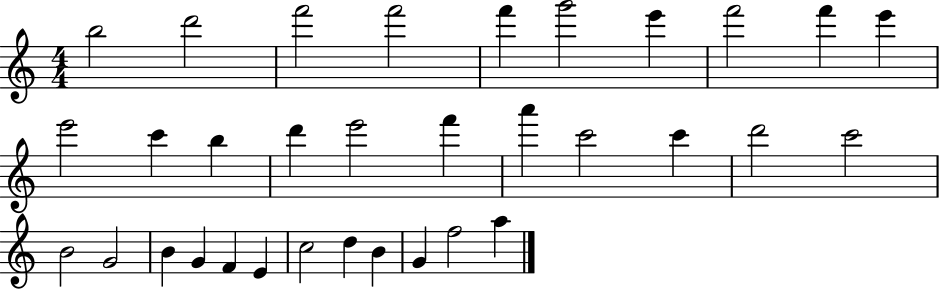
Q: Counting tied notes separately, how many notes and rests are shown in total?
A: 33